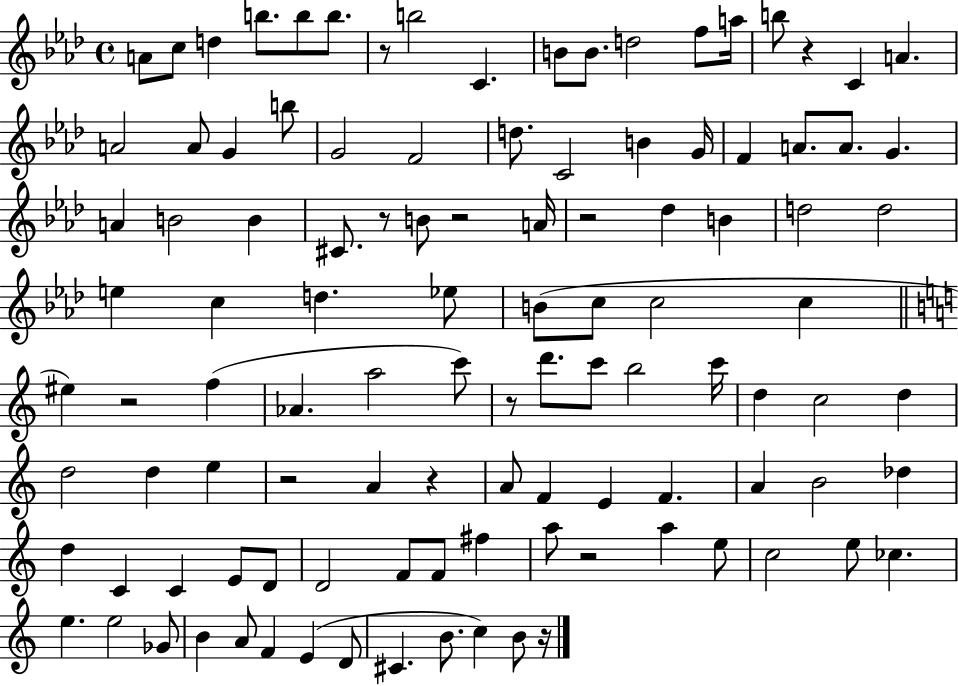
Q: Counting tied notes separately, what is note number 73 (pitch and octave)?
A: C4